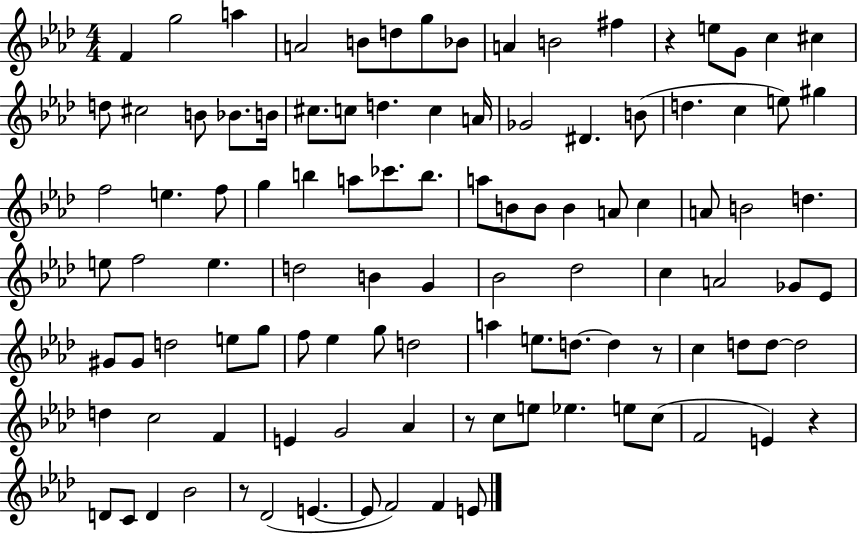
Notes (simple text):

F4/q G5/h A5/q A4/h B4/e D5/e G5/e Bb4/e A4/q B4/h F#5/q R/q E5/e G4/e C5/q C#5/q D5/e C#5/h B4/e Bb4/e. B4/s C#5/e. C5/e D5/q. C5/q A4/s Gb4/h D#4/q. B4/e D5/q. C5/q E5/e G#5/q F5/h E5/q. F5/e G5/q B5/q A5/e Cb6/e. B5/e. A5/e B4/e B4/e B4/q A4/e C5/q A4/e B4/h D5/q. E5/e F5/h E5/q. D5/h B4/q G4/q Bb4/h Db5/h C5/q A4/h Gb4/e Eb4/e G#4/e G#4/e D5/h E5/e G5/e F5/e Eb5/q G5/e D5/h A5/q E5/e. D5/e. D5/q R/e C5/q D5/e D5/e D5/h D5/q C5/h F4/q E4/q G4/h Ab4/q R/e C5/e E5/e Eb5/q. E5/e C5/e F4/h E4/q R/q D4/e C4/e D4/q Bb4/h R/e Db4/h E4/q. E4/e F4/h F4/q E4/e